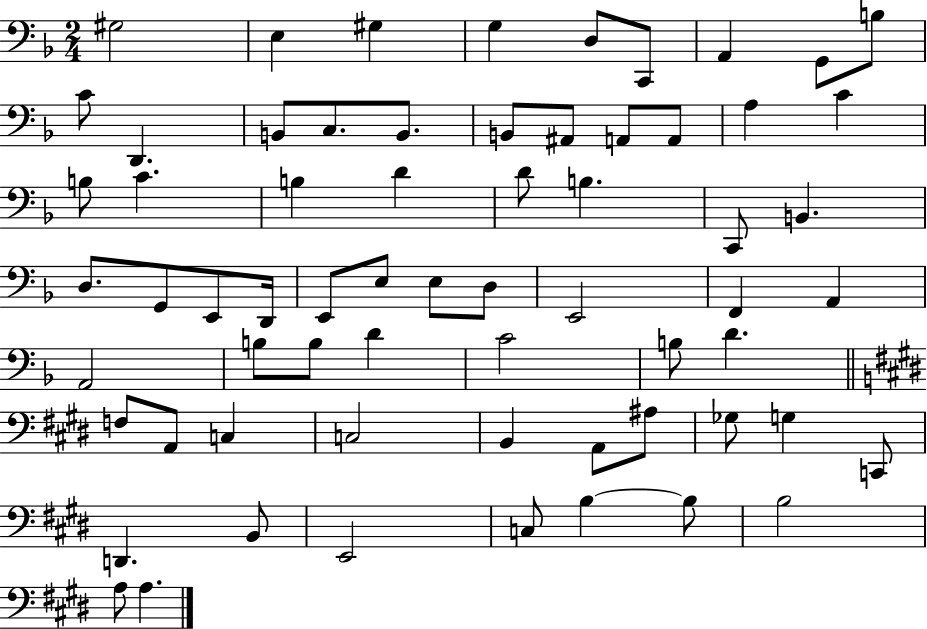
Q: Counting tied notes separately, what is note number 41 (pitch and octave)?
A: B3